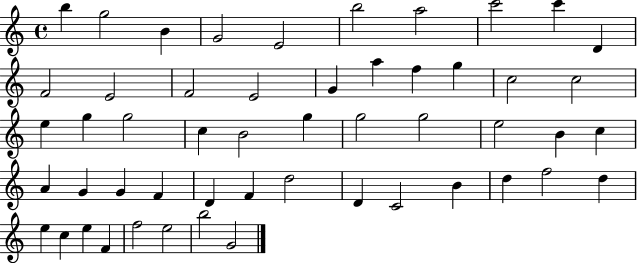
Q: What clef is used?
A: treble